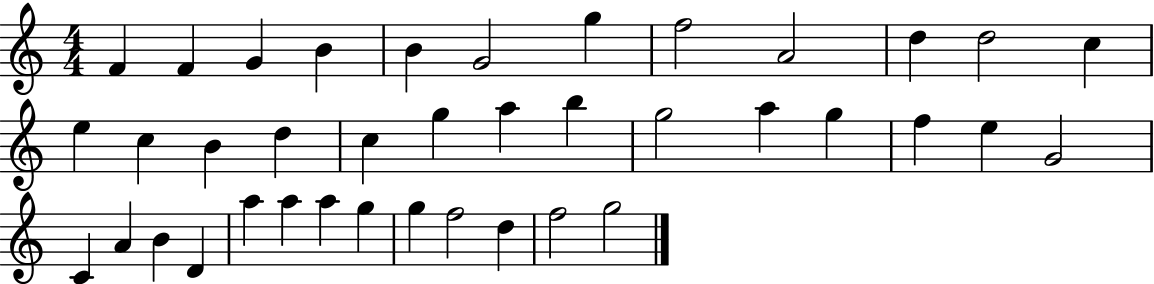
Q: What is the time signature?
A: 4/4